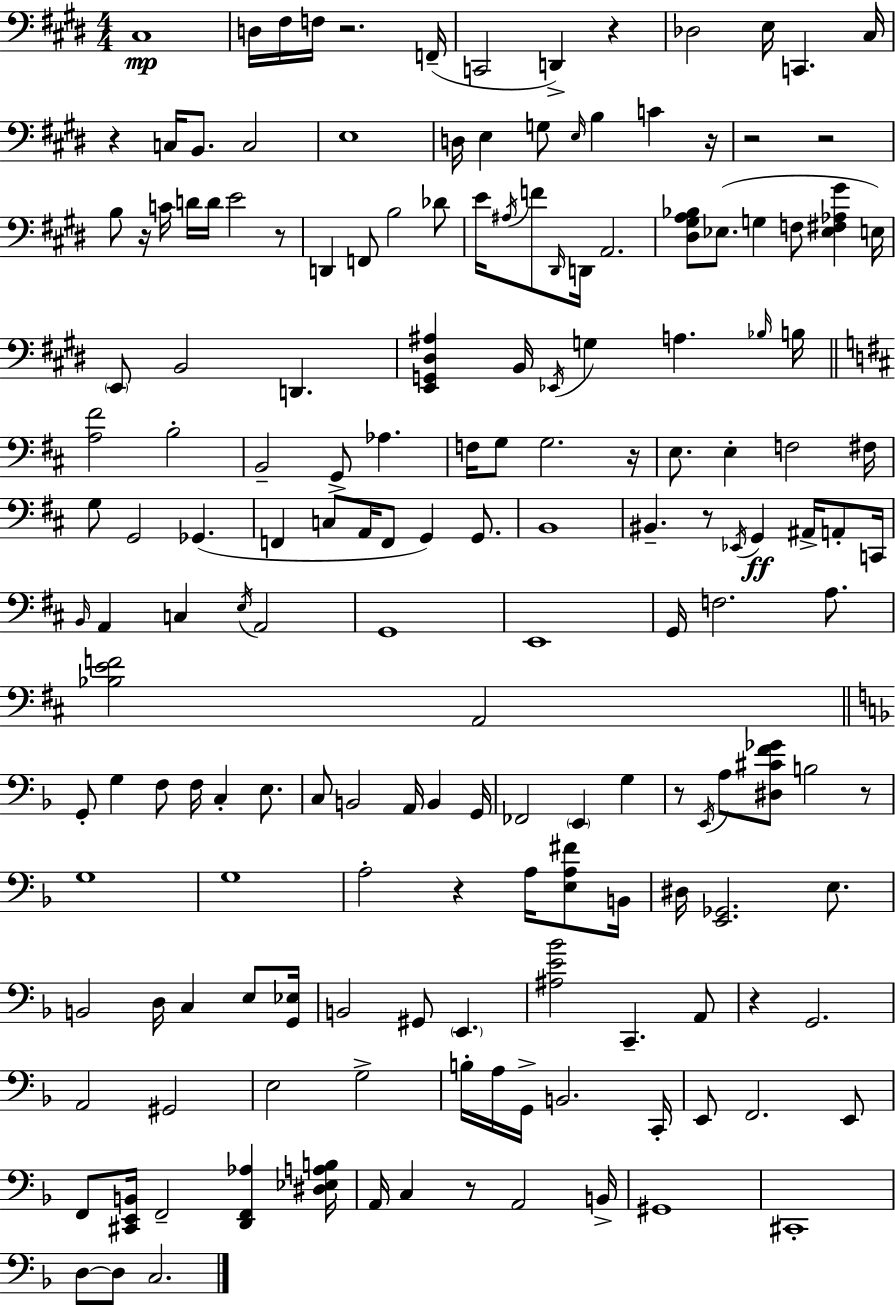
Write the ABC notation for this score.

X:1
T:
M:4/4
L:1/8
K:E clef=bass
!mp!C,8 | =D,/2 F,/2 =F,/2 z6 (!tenuto!=F,,/2 | =C,,4 !accent!=D,,2) z2 | _D,4 E,/2 =C,,3 ^C,/2 |
z2 =C,/2 B,,3/2 =C,4 | E,8 | =D,/2 E,2 =G, {E,/2} B,2 =C2 z/2 | z4 z4 |
B, z/2 =C/2 =D/2 =D/2 E4 z | =D,,2 =F,, B,4 _D | E/2 {/^A,/2} =F {D,,/2} =D,,/2 =A,,6 | [D,G,A,_B,] (_E,3/2 =G,2 =F, [_E,^F,_A,^G]2 =E,/2) |
E,, B,,4 =D,,3 | [E,,=G,,D,^A,]2 B,,/2 {/_E,,/2} =G,2 =A,3 {_B,/2} =B,/2 ||
K:D clef=bass
[A,F]4 .B,4 | !tenuto!B,,4 !accent!G,, _A,3 | =F,/2 G, G,6 z/2 | E,3/2 .E,2 =F,4 ^F,/2 |
G, G,,4 (_G,,3 | =F,,2 =C, A,,/2 =F,, G,,2) G,,3/2 | B,,8 | !tenuto!^B,,3 z {/_E,,/2} !ff!G,,2 !accent!^A,,/2 .=A,, =C,,/2 |
{B,,/2} A,,2 =C,2 {/E,/2} A,,4 | G,,8 | E,,8 | G,,/2 =F,6 A,3/2 |
[_B,E=F]4 A,,4 ||
K:Dm clef=bass
.G,, G,2 F, F,/2 .C,2 E,3/2 | C, =B,,4 A,,/2 =B,,2 G,,/2 | _F,,4 E,,2 G,2 | z {/E,,/2} A, [^D,^CF_G] =B,4 z |
G,8 | G,8 | .A,4 z2 A,/2 [E,A,^F] =B,,/2 | ^D,/2 [E,,_G,,]6 E,3/2 |
=B,,4 D,/2 C,2 E, [G,,_E,]/2 | =B,,4 ^G,, E,,3 | [^A,EB]4 !tenuto!C,,3 =A,, | z2 G,,6 |
A,,4 ^G,,4 | E,4 !accent!G,4 | .=B,/2 A,/2 !accent!G,,/2 =B,,6 .C,,/2 | E,, F,,6 E,, |
F,, [^C,,E,,=B,,]/2 !tenuto!F,,4 [D,,F,,_A,]2 [^D,_E,=A,=B,]/2 | A,,/2 C,2 z A,,4 !accent!=B,,/2 | ^G,,8 | .^C,,8 |
D,- D, C,6 |]